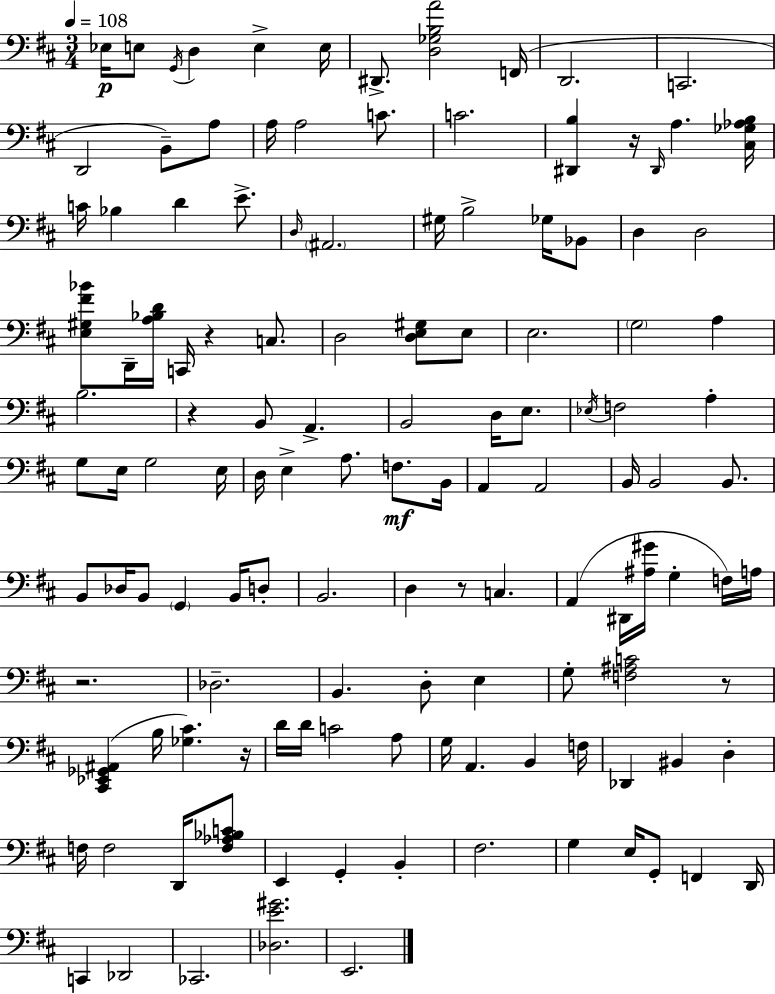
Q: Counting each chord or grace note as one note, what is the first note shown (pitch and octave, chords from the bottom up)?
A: Eb3